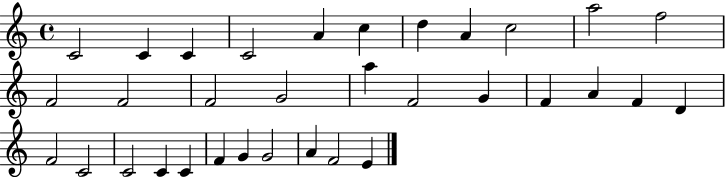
C4/h C4/q C4/q C4/h A4/q C5/q D5/q A4/q C5/h A5/h F5/h F4/h F4/h F4/h G4/h A5/q F4/h G4/q F4/q A4/q F4/q D4/q F4/h C4/h C4/h C4/q C4/q F4/q G4/q G4/h A4/q F4/h E4/q